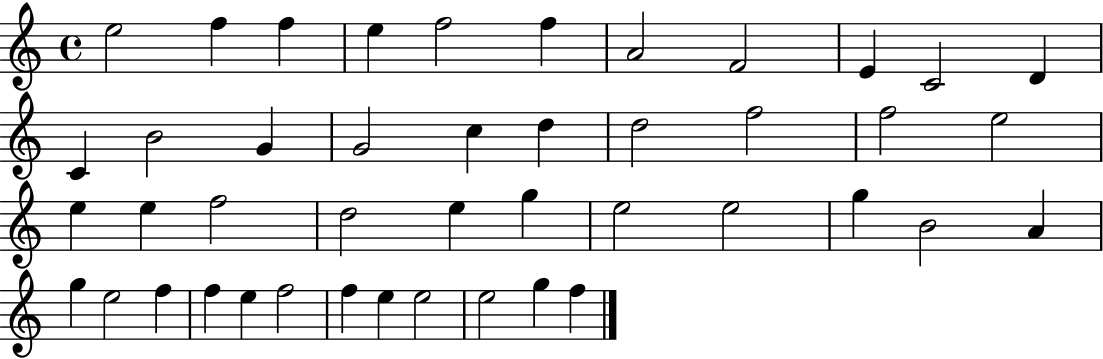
E5/h F5/q F5/q E5/q F5/h F5/q A4/h F4/h E4/q C4/h D4/q C4/q B4/h G4/q G4/h C5/q D5/q D5/h F5/h F5/h E5/h E5/q E5/q F5/h D5/h E5/q G5/q E5/h E5/h G5/q B4/h A4/q G5/q E5/h F5/q F5/q E5/q F5/h F5/q E5/q E5/h E5/h G5/q F5/q